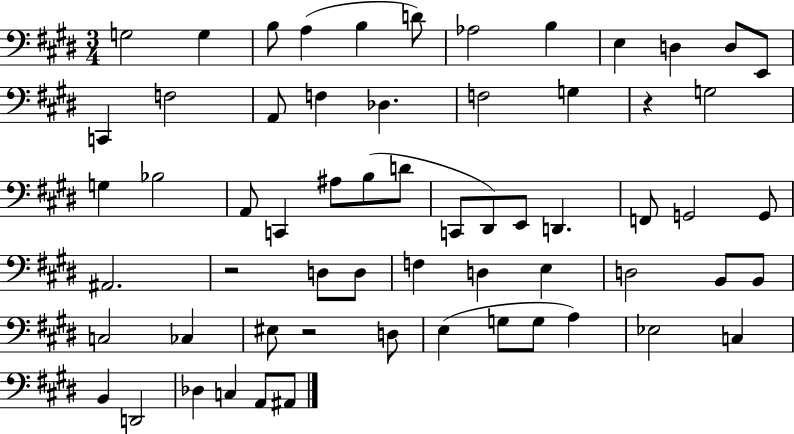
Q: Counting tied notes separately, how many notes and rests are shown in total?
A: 62